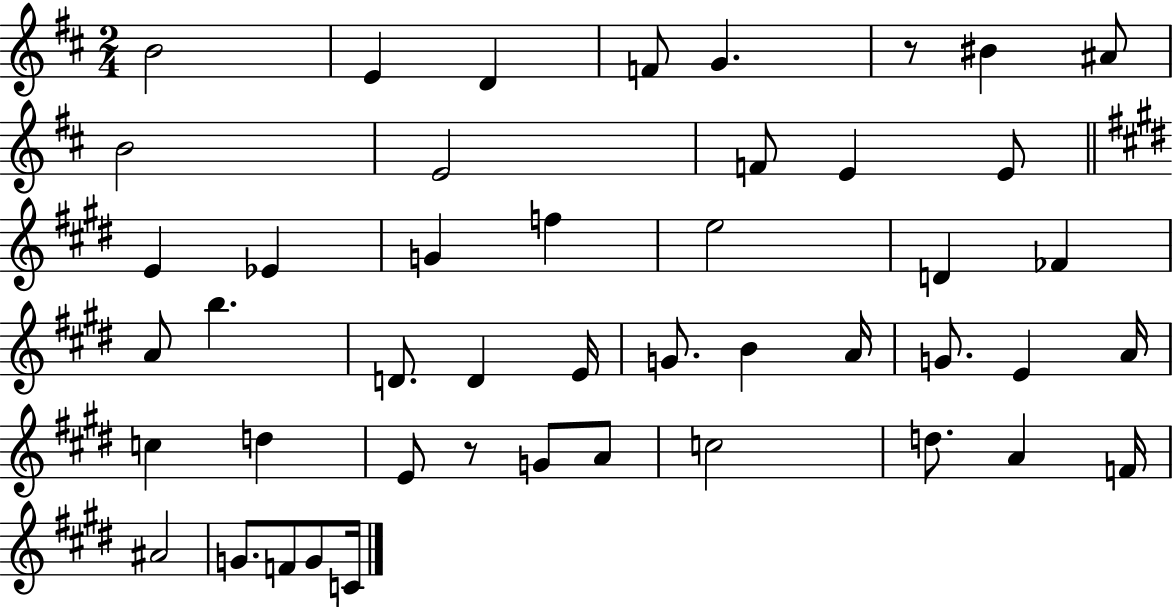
{
  \clef treble
  \numericTimeSignature
  \time 2/4
  \key d \major
  b'2 | e'4 d'4 | f'8 g'4. | r8 bis'4 ais'8 | \break b'2 | e'2 | f'8 e'4 e'8 | \bar "||" \break \key e \major e'4 ees'4 | g'4 f''4 | e''2 | d'4 fes'4 | \break a'8 b''4. | d'8. d'4 e'16 | g'8. b'4 a'16 | g'8. e'4 a'16 | \break c''4 d''4 | e'8 r8 g'8 a'8 | c''2 | d''8. a'4 f'16 | \break ais'2 | g'8. f'8 g'8 c'16 | \bar "|."
}